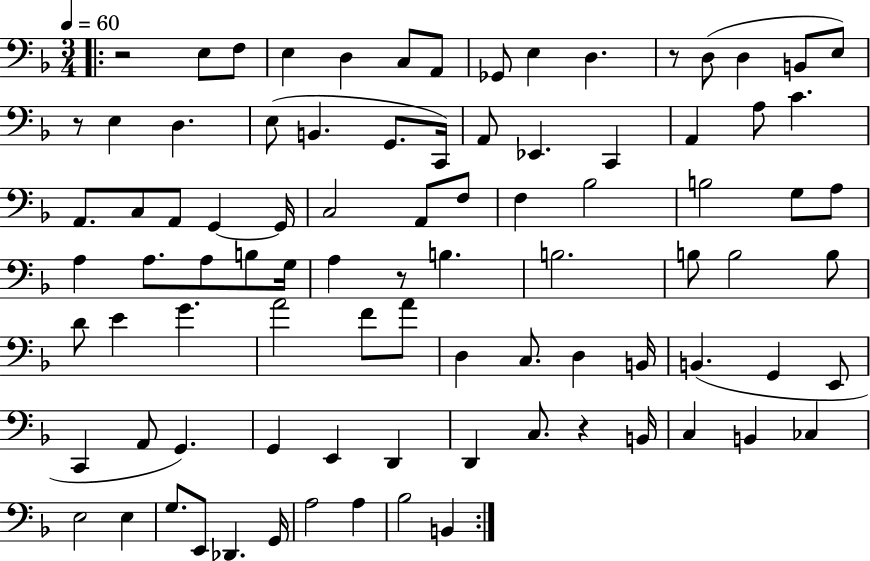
{
  \clef bass
  \numericTimeSignature
  \time 3/4
  \key f \major
  \tempo 4 = 60
  \repeat volta 2 { \bar ".|:" r2 e8 f8 | e4 d4 c8 a,8 | ges,8 e4 d4. | r8 d8( d4 b,8 e8) | \break r8 e4 d4. | e8( b,4. g,8. c,16) | a,8 ees,4. c,4 | a,4 a8 c'4. | \break a,8. c8 a,8 g,4~ g,16 | c2 a,8 f8 | f4 bes2 | b2 g8 a8 | \break a4 a8. a8 b8 g16 | a4 r8 b4. | b2. | b8 b2 b8 | \break d'8 e'4 g'4. | a'2 f'8 a'8 | d4 c8. d4 b,16 | b,4.( g,4 e,8 | \break c,4 a,8 g,4.) | g,4 e,4 d,4 | d,4 c8. r4 b,16 | c4 b,4 ces4 | \break e2 e4 | g8. e,8 des,4. g,16 | a2 a4 | bes2 b,4 | \break }
}